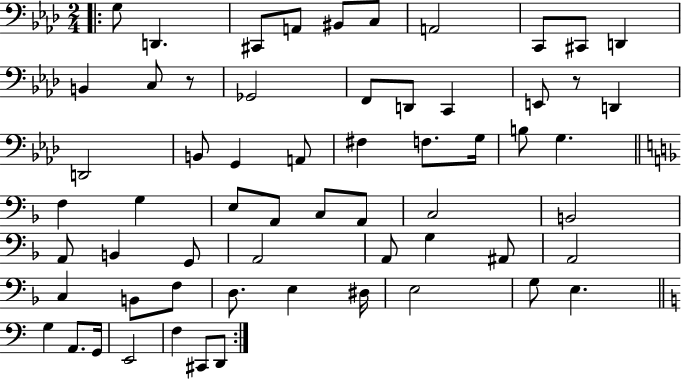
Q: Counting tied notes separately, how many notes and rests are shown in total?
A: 61